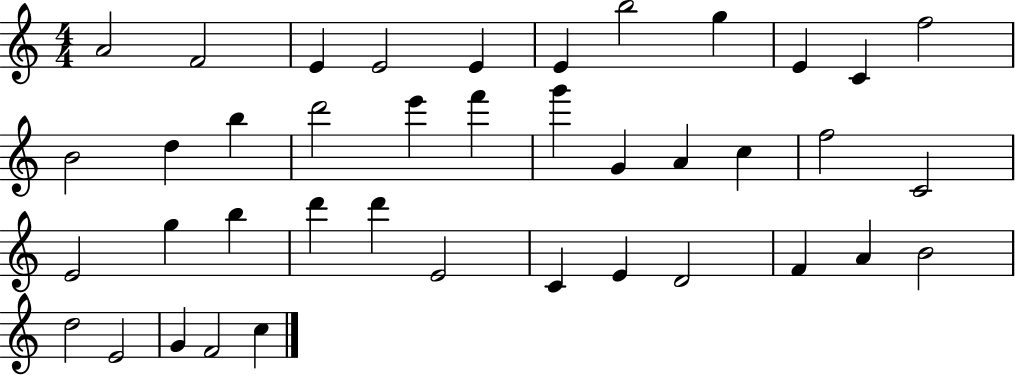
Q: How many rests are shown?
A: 0